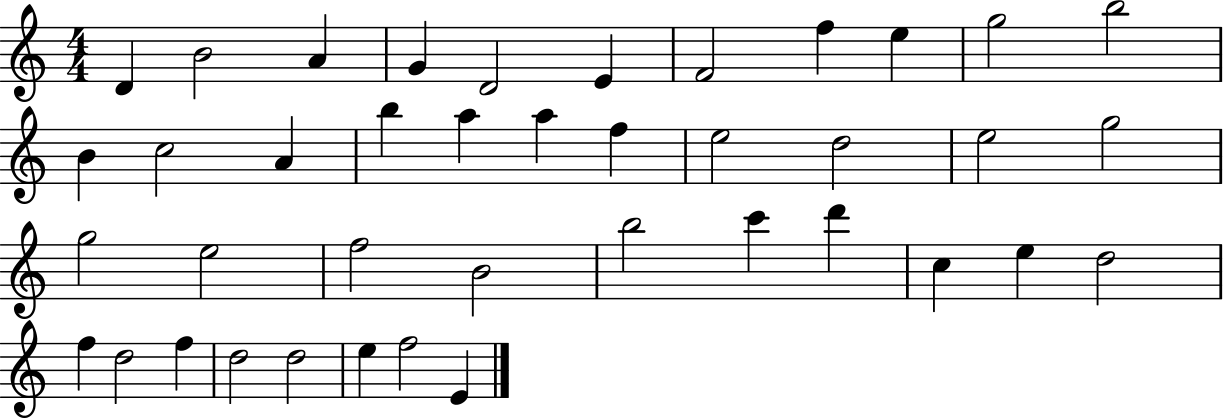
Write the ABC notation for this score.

X:1
T:
M:4/4
L:1/8
K:C
D2 B4 A2 | G2 D4 E2 | F4 f2 e2 | g4 b4 |
B2 c4 A2 | b2 a2 a2 f2 | e4 d4 | e4 g4 |
g4 e4 | f4 B4 | b4 c'2 d'2 | c2 e2 d4 |
f2 d4 f2 | d4 d4 | e2 f4 E2 |]